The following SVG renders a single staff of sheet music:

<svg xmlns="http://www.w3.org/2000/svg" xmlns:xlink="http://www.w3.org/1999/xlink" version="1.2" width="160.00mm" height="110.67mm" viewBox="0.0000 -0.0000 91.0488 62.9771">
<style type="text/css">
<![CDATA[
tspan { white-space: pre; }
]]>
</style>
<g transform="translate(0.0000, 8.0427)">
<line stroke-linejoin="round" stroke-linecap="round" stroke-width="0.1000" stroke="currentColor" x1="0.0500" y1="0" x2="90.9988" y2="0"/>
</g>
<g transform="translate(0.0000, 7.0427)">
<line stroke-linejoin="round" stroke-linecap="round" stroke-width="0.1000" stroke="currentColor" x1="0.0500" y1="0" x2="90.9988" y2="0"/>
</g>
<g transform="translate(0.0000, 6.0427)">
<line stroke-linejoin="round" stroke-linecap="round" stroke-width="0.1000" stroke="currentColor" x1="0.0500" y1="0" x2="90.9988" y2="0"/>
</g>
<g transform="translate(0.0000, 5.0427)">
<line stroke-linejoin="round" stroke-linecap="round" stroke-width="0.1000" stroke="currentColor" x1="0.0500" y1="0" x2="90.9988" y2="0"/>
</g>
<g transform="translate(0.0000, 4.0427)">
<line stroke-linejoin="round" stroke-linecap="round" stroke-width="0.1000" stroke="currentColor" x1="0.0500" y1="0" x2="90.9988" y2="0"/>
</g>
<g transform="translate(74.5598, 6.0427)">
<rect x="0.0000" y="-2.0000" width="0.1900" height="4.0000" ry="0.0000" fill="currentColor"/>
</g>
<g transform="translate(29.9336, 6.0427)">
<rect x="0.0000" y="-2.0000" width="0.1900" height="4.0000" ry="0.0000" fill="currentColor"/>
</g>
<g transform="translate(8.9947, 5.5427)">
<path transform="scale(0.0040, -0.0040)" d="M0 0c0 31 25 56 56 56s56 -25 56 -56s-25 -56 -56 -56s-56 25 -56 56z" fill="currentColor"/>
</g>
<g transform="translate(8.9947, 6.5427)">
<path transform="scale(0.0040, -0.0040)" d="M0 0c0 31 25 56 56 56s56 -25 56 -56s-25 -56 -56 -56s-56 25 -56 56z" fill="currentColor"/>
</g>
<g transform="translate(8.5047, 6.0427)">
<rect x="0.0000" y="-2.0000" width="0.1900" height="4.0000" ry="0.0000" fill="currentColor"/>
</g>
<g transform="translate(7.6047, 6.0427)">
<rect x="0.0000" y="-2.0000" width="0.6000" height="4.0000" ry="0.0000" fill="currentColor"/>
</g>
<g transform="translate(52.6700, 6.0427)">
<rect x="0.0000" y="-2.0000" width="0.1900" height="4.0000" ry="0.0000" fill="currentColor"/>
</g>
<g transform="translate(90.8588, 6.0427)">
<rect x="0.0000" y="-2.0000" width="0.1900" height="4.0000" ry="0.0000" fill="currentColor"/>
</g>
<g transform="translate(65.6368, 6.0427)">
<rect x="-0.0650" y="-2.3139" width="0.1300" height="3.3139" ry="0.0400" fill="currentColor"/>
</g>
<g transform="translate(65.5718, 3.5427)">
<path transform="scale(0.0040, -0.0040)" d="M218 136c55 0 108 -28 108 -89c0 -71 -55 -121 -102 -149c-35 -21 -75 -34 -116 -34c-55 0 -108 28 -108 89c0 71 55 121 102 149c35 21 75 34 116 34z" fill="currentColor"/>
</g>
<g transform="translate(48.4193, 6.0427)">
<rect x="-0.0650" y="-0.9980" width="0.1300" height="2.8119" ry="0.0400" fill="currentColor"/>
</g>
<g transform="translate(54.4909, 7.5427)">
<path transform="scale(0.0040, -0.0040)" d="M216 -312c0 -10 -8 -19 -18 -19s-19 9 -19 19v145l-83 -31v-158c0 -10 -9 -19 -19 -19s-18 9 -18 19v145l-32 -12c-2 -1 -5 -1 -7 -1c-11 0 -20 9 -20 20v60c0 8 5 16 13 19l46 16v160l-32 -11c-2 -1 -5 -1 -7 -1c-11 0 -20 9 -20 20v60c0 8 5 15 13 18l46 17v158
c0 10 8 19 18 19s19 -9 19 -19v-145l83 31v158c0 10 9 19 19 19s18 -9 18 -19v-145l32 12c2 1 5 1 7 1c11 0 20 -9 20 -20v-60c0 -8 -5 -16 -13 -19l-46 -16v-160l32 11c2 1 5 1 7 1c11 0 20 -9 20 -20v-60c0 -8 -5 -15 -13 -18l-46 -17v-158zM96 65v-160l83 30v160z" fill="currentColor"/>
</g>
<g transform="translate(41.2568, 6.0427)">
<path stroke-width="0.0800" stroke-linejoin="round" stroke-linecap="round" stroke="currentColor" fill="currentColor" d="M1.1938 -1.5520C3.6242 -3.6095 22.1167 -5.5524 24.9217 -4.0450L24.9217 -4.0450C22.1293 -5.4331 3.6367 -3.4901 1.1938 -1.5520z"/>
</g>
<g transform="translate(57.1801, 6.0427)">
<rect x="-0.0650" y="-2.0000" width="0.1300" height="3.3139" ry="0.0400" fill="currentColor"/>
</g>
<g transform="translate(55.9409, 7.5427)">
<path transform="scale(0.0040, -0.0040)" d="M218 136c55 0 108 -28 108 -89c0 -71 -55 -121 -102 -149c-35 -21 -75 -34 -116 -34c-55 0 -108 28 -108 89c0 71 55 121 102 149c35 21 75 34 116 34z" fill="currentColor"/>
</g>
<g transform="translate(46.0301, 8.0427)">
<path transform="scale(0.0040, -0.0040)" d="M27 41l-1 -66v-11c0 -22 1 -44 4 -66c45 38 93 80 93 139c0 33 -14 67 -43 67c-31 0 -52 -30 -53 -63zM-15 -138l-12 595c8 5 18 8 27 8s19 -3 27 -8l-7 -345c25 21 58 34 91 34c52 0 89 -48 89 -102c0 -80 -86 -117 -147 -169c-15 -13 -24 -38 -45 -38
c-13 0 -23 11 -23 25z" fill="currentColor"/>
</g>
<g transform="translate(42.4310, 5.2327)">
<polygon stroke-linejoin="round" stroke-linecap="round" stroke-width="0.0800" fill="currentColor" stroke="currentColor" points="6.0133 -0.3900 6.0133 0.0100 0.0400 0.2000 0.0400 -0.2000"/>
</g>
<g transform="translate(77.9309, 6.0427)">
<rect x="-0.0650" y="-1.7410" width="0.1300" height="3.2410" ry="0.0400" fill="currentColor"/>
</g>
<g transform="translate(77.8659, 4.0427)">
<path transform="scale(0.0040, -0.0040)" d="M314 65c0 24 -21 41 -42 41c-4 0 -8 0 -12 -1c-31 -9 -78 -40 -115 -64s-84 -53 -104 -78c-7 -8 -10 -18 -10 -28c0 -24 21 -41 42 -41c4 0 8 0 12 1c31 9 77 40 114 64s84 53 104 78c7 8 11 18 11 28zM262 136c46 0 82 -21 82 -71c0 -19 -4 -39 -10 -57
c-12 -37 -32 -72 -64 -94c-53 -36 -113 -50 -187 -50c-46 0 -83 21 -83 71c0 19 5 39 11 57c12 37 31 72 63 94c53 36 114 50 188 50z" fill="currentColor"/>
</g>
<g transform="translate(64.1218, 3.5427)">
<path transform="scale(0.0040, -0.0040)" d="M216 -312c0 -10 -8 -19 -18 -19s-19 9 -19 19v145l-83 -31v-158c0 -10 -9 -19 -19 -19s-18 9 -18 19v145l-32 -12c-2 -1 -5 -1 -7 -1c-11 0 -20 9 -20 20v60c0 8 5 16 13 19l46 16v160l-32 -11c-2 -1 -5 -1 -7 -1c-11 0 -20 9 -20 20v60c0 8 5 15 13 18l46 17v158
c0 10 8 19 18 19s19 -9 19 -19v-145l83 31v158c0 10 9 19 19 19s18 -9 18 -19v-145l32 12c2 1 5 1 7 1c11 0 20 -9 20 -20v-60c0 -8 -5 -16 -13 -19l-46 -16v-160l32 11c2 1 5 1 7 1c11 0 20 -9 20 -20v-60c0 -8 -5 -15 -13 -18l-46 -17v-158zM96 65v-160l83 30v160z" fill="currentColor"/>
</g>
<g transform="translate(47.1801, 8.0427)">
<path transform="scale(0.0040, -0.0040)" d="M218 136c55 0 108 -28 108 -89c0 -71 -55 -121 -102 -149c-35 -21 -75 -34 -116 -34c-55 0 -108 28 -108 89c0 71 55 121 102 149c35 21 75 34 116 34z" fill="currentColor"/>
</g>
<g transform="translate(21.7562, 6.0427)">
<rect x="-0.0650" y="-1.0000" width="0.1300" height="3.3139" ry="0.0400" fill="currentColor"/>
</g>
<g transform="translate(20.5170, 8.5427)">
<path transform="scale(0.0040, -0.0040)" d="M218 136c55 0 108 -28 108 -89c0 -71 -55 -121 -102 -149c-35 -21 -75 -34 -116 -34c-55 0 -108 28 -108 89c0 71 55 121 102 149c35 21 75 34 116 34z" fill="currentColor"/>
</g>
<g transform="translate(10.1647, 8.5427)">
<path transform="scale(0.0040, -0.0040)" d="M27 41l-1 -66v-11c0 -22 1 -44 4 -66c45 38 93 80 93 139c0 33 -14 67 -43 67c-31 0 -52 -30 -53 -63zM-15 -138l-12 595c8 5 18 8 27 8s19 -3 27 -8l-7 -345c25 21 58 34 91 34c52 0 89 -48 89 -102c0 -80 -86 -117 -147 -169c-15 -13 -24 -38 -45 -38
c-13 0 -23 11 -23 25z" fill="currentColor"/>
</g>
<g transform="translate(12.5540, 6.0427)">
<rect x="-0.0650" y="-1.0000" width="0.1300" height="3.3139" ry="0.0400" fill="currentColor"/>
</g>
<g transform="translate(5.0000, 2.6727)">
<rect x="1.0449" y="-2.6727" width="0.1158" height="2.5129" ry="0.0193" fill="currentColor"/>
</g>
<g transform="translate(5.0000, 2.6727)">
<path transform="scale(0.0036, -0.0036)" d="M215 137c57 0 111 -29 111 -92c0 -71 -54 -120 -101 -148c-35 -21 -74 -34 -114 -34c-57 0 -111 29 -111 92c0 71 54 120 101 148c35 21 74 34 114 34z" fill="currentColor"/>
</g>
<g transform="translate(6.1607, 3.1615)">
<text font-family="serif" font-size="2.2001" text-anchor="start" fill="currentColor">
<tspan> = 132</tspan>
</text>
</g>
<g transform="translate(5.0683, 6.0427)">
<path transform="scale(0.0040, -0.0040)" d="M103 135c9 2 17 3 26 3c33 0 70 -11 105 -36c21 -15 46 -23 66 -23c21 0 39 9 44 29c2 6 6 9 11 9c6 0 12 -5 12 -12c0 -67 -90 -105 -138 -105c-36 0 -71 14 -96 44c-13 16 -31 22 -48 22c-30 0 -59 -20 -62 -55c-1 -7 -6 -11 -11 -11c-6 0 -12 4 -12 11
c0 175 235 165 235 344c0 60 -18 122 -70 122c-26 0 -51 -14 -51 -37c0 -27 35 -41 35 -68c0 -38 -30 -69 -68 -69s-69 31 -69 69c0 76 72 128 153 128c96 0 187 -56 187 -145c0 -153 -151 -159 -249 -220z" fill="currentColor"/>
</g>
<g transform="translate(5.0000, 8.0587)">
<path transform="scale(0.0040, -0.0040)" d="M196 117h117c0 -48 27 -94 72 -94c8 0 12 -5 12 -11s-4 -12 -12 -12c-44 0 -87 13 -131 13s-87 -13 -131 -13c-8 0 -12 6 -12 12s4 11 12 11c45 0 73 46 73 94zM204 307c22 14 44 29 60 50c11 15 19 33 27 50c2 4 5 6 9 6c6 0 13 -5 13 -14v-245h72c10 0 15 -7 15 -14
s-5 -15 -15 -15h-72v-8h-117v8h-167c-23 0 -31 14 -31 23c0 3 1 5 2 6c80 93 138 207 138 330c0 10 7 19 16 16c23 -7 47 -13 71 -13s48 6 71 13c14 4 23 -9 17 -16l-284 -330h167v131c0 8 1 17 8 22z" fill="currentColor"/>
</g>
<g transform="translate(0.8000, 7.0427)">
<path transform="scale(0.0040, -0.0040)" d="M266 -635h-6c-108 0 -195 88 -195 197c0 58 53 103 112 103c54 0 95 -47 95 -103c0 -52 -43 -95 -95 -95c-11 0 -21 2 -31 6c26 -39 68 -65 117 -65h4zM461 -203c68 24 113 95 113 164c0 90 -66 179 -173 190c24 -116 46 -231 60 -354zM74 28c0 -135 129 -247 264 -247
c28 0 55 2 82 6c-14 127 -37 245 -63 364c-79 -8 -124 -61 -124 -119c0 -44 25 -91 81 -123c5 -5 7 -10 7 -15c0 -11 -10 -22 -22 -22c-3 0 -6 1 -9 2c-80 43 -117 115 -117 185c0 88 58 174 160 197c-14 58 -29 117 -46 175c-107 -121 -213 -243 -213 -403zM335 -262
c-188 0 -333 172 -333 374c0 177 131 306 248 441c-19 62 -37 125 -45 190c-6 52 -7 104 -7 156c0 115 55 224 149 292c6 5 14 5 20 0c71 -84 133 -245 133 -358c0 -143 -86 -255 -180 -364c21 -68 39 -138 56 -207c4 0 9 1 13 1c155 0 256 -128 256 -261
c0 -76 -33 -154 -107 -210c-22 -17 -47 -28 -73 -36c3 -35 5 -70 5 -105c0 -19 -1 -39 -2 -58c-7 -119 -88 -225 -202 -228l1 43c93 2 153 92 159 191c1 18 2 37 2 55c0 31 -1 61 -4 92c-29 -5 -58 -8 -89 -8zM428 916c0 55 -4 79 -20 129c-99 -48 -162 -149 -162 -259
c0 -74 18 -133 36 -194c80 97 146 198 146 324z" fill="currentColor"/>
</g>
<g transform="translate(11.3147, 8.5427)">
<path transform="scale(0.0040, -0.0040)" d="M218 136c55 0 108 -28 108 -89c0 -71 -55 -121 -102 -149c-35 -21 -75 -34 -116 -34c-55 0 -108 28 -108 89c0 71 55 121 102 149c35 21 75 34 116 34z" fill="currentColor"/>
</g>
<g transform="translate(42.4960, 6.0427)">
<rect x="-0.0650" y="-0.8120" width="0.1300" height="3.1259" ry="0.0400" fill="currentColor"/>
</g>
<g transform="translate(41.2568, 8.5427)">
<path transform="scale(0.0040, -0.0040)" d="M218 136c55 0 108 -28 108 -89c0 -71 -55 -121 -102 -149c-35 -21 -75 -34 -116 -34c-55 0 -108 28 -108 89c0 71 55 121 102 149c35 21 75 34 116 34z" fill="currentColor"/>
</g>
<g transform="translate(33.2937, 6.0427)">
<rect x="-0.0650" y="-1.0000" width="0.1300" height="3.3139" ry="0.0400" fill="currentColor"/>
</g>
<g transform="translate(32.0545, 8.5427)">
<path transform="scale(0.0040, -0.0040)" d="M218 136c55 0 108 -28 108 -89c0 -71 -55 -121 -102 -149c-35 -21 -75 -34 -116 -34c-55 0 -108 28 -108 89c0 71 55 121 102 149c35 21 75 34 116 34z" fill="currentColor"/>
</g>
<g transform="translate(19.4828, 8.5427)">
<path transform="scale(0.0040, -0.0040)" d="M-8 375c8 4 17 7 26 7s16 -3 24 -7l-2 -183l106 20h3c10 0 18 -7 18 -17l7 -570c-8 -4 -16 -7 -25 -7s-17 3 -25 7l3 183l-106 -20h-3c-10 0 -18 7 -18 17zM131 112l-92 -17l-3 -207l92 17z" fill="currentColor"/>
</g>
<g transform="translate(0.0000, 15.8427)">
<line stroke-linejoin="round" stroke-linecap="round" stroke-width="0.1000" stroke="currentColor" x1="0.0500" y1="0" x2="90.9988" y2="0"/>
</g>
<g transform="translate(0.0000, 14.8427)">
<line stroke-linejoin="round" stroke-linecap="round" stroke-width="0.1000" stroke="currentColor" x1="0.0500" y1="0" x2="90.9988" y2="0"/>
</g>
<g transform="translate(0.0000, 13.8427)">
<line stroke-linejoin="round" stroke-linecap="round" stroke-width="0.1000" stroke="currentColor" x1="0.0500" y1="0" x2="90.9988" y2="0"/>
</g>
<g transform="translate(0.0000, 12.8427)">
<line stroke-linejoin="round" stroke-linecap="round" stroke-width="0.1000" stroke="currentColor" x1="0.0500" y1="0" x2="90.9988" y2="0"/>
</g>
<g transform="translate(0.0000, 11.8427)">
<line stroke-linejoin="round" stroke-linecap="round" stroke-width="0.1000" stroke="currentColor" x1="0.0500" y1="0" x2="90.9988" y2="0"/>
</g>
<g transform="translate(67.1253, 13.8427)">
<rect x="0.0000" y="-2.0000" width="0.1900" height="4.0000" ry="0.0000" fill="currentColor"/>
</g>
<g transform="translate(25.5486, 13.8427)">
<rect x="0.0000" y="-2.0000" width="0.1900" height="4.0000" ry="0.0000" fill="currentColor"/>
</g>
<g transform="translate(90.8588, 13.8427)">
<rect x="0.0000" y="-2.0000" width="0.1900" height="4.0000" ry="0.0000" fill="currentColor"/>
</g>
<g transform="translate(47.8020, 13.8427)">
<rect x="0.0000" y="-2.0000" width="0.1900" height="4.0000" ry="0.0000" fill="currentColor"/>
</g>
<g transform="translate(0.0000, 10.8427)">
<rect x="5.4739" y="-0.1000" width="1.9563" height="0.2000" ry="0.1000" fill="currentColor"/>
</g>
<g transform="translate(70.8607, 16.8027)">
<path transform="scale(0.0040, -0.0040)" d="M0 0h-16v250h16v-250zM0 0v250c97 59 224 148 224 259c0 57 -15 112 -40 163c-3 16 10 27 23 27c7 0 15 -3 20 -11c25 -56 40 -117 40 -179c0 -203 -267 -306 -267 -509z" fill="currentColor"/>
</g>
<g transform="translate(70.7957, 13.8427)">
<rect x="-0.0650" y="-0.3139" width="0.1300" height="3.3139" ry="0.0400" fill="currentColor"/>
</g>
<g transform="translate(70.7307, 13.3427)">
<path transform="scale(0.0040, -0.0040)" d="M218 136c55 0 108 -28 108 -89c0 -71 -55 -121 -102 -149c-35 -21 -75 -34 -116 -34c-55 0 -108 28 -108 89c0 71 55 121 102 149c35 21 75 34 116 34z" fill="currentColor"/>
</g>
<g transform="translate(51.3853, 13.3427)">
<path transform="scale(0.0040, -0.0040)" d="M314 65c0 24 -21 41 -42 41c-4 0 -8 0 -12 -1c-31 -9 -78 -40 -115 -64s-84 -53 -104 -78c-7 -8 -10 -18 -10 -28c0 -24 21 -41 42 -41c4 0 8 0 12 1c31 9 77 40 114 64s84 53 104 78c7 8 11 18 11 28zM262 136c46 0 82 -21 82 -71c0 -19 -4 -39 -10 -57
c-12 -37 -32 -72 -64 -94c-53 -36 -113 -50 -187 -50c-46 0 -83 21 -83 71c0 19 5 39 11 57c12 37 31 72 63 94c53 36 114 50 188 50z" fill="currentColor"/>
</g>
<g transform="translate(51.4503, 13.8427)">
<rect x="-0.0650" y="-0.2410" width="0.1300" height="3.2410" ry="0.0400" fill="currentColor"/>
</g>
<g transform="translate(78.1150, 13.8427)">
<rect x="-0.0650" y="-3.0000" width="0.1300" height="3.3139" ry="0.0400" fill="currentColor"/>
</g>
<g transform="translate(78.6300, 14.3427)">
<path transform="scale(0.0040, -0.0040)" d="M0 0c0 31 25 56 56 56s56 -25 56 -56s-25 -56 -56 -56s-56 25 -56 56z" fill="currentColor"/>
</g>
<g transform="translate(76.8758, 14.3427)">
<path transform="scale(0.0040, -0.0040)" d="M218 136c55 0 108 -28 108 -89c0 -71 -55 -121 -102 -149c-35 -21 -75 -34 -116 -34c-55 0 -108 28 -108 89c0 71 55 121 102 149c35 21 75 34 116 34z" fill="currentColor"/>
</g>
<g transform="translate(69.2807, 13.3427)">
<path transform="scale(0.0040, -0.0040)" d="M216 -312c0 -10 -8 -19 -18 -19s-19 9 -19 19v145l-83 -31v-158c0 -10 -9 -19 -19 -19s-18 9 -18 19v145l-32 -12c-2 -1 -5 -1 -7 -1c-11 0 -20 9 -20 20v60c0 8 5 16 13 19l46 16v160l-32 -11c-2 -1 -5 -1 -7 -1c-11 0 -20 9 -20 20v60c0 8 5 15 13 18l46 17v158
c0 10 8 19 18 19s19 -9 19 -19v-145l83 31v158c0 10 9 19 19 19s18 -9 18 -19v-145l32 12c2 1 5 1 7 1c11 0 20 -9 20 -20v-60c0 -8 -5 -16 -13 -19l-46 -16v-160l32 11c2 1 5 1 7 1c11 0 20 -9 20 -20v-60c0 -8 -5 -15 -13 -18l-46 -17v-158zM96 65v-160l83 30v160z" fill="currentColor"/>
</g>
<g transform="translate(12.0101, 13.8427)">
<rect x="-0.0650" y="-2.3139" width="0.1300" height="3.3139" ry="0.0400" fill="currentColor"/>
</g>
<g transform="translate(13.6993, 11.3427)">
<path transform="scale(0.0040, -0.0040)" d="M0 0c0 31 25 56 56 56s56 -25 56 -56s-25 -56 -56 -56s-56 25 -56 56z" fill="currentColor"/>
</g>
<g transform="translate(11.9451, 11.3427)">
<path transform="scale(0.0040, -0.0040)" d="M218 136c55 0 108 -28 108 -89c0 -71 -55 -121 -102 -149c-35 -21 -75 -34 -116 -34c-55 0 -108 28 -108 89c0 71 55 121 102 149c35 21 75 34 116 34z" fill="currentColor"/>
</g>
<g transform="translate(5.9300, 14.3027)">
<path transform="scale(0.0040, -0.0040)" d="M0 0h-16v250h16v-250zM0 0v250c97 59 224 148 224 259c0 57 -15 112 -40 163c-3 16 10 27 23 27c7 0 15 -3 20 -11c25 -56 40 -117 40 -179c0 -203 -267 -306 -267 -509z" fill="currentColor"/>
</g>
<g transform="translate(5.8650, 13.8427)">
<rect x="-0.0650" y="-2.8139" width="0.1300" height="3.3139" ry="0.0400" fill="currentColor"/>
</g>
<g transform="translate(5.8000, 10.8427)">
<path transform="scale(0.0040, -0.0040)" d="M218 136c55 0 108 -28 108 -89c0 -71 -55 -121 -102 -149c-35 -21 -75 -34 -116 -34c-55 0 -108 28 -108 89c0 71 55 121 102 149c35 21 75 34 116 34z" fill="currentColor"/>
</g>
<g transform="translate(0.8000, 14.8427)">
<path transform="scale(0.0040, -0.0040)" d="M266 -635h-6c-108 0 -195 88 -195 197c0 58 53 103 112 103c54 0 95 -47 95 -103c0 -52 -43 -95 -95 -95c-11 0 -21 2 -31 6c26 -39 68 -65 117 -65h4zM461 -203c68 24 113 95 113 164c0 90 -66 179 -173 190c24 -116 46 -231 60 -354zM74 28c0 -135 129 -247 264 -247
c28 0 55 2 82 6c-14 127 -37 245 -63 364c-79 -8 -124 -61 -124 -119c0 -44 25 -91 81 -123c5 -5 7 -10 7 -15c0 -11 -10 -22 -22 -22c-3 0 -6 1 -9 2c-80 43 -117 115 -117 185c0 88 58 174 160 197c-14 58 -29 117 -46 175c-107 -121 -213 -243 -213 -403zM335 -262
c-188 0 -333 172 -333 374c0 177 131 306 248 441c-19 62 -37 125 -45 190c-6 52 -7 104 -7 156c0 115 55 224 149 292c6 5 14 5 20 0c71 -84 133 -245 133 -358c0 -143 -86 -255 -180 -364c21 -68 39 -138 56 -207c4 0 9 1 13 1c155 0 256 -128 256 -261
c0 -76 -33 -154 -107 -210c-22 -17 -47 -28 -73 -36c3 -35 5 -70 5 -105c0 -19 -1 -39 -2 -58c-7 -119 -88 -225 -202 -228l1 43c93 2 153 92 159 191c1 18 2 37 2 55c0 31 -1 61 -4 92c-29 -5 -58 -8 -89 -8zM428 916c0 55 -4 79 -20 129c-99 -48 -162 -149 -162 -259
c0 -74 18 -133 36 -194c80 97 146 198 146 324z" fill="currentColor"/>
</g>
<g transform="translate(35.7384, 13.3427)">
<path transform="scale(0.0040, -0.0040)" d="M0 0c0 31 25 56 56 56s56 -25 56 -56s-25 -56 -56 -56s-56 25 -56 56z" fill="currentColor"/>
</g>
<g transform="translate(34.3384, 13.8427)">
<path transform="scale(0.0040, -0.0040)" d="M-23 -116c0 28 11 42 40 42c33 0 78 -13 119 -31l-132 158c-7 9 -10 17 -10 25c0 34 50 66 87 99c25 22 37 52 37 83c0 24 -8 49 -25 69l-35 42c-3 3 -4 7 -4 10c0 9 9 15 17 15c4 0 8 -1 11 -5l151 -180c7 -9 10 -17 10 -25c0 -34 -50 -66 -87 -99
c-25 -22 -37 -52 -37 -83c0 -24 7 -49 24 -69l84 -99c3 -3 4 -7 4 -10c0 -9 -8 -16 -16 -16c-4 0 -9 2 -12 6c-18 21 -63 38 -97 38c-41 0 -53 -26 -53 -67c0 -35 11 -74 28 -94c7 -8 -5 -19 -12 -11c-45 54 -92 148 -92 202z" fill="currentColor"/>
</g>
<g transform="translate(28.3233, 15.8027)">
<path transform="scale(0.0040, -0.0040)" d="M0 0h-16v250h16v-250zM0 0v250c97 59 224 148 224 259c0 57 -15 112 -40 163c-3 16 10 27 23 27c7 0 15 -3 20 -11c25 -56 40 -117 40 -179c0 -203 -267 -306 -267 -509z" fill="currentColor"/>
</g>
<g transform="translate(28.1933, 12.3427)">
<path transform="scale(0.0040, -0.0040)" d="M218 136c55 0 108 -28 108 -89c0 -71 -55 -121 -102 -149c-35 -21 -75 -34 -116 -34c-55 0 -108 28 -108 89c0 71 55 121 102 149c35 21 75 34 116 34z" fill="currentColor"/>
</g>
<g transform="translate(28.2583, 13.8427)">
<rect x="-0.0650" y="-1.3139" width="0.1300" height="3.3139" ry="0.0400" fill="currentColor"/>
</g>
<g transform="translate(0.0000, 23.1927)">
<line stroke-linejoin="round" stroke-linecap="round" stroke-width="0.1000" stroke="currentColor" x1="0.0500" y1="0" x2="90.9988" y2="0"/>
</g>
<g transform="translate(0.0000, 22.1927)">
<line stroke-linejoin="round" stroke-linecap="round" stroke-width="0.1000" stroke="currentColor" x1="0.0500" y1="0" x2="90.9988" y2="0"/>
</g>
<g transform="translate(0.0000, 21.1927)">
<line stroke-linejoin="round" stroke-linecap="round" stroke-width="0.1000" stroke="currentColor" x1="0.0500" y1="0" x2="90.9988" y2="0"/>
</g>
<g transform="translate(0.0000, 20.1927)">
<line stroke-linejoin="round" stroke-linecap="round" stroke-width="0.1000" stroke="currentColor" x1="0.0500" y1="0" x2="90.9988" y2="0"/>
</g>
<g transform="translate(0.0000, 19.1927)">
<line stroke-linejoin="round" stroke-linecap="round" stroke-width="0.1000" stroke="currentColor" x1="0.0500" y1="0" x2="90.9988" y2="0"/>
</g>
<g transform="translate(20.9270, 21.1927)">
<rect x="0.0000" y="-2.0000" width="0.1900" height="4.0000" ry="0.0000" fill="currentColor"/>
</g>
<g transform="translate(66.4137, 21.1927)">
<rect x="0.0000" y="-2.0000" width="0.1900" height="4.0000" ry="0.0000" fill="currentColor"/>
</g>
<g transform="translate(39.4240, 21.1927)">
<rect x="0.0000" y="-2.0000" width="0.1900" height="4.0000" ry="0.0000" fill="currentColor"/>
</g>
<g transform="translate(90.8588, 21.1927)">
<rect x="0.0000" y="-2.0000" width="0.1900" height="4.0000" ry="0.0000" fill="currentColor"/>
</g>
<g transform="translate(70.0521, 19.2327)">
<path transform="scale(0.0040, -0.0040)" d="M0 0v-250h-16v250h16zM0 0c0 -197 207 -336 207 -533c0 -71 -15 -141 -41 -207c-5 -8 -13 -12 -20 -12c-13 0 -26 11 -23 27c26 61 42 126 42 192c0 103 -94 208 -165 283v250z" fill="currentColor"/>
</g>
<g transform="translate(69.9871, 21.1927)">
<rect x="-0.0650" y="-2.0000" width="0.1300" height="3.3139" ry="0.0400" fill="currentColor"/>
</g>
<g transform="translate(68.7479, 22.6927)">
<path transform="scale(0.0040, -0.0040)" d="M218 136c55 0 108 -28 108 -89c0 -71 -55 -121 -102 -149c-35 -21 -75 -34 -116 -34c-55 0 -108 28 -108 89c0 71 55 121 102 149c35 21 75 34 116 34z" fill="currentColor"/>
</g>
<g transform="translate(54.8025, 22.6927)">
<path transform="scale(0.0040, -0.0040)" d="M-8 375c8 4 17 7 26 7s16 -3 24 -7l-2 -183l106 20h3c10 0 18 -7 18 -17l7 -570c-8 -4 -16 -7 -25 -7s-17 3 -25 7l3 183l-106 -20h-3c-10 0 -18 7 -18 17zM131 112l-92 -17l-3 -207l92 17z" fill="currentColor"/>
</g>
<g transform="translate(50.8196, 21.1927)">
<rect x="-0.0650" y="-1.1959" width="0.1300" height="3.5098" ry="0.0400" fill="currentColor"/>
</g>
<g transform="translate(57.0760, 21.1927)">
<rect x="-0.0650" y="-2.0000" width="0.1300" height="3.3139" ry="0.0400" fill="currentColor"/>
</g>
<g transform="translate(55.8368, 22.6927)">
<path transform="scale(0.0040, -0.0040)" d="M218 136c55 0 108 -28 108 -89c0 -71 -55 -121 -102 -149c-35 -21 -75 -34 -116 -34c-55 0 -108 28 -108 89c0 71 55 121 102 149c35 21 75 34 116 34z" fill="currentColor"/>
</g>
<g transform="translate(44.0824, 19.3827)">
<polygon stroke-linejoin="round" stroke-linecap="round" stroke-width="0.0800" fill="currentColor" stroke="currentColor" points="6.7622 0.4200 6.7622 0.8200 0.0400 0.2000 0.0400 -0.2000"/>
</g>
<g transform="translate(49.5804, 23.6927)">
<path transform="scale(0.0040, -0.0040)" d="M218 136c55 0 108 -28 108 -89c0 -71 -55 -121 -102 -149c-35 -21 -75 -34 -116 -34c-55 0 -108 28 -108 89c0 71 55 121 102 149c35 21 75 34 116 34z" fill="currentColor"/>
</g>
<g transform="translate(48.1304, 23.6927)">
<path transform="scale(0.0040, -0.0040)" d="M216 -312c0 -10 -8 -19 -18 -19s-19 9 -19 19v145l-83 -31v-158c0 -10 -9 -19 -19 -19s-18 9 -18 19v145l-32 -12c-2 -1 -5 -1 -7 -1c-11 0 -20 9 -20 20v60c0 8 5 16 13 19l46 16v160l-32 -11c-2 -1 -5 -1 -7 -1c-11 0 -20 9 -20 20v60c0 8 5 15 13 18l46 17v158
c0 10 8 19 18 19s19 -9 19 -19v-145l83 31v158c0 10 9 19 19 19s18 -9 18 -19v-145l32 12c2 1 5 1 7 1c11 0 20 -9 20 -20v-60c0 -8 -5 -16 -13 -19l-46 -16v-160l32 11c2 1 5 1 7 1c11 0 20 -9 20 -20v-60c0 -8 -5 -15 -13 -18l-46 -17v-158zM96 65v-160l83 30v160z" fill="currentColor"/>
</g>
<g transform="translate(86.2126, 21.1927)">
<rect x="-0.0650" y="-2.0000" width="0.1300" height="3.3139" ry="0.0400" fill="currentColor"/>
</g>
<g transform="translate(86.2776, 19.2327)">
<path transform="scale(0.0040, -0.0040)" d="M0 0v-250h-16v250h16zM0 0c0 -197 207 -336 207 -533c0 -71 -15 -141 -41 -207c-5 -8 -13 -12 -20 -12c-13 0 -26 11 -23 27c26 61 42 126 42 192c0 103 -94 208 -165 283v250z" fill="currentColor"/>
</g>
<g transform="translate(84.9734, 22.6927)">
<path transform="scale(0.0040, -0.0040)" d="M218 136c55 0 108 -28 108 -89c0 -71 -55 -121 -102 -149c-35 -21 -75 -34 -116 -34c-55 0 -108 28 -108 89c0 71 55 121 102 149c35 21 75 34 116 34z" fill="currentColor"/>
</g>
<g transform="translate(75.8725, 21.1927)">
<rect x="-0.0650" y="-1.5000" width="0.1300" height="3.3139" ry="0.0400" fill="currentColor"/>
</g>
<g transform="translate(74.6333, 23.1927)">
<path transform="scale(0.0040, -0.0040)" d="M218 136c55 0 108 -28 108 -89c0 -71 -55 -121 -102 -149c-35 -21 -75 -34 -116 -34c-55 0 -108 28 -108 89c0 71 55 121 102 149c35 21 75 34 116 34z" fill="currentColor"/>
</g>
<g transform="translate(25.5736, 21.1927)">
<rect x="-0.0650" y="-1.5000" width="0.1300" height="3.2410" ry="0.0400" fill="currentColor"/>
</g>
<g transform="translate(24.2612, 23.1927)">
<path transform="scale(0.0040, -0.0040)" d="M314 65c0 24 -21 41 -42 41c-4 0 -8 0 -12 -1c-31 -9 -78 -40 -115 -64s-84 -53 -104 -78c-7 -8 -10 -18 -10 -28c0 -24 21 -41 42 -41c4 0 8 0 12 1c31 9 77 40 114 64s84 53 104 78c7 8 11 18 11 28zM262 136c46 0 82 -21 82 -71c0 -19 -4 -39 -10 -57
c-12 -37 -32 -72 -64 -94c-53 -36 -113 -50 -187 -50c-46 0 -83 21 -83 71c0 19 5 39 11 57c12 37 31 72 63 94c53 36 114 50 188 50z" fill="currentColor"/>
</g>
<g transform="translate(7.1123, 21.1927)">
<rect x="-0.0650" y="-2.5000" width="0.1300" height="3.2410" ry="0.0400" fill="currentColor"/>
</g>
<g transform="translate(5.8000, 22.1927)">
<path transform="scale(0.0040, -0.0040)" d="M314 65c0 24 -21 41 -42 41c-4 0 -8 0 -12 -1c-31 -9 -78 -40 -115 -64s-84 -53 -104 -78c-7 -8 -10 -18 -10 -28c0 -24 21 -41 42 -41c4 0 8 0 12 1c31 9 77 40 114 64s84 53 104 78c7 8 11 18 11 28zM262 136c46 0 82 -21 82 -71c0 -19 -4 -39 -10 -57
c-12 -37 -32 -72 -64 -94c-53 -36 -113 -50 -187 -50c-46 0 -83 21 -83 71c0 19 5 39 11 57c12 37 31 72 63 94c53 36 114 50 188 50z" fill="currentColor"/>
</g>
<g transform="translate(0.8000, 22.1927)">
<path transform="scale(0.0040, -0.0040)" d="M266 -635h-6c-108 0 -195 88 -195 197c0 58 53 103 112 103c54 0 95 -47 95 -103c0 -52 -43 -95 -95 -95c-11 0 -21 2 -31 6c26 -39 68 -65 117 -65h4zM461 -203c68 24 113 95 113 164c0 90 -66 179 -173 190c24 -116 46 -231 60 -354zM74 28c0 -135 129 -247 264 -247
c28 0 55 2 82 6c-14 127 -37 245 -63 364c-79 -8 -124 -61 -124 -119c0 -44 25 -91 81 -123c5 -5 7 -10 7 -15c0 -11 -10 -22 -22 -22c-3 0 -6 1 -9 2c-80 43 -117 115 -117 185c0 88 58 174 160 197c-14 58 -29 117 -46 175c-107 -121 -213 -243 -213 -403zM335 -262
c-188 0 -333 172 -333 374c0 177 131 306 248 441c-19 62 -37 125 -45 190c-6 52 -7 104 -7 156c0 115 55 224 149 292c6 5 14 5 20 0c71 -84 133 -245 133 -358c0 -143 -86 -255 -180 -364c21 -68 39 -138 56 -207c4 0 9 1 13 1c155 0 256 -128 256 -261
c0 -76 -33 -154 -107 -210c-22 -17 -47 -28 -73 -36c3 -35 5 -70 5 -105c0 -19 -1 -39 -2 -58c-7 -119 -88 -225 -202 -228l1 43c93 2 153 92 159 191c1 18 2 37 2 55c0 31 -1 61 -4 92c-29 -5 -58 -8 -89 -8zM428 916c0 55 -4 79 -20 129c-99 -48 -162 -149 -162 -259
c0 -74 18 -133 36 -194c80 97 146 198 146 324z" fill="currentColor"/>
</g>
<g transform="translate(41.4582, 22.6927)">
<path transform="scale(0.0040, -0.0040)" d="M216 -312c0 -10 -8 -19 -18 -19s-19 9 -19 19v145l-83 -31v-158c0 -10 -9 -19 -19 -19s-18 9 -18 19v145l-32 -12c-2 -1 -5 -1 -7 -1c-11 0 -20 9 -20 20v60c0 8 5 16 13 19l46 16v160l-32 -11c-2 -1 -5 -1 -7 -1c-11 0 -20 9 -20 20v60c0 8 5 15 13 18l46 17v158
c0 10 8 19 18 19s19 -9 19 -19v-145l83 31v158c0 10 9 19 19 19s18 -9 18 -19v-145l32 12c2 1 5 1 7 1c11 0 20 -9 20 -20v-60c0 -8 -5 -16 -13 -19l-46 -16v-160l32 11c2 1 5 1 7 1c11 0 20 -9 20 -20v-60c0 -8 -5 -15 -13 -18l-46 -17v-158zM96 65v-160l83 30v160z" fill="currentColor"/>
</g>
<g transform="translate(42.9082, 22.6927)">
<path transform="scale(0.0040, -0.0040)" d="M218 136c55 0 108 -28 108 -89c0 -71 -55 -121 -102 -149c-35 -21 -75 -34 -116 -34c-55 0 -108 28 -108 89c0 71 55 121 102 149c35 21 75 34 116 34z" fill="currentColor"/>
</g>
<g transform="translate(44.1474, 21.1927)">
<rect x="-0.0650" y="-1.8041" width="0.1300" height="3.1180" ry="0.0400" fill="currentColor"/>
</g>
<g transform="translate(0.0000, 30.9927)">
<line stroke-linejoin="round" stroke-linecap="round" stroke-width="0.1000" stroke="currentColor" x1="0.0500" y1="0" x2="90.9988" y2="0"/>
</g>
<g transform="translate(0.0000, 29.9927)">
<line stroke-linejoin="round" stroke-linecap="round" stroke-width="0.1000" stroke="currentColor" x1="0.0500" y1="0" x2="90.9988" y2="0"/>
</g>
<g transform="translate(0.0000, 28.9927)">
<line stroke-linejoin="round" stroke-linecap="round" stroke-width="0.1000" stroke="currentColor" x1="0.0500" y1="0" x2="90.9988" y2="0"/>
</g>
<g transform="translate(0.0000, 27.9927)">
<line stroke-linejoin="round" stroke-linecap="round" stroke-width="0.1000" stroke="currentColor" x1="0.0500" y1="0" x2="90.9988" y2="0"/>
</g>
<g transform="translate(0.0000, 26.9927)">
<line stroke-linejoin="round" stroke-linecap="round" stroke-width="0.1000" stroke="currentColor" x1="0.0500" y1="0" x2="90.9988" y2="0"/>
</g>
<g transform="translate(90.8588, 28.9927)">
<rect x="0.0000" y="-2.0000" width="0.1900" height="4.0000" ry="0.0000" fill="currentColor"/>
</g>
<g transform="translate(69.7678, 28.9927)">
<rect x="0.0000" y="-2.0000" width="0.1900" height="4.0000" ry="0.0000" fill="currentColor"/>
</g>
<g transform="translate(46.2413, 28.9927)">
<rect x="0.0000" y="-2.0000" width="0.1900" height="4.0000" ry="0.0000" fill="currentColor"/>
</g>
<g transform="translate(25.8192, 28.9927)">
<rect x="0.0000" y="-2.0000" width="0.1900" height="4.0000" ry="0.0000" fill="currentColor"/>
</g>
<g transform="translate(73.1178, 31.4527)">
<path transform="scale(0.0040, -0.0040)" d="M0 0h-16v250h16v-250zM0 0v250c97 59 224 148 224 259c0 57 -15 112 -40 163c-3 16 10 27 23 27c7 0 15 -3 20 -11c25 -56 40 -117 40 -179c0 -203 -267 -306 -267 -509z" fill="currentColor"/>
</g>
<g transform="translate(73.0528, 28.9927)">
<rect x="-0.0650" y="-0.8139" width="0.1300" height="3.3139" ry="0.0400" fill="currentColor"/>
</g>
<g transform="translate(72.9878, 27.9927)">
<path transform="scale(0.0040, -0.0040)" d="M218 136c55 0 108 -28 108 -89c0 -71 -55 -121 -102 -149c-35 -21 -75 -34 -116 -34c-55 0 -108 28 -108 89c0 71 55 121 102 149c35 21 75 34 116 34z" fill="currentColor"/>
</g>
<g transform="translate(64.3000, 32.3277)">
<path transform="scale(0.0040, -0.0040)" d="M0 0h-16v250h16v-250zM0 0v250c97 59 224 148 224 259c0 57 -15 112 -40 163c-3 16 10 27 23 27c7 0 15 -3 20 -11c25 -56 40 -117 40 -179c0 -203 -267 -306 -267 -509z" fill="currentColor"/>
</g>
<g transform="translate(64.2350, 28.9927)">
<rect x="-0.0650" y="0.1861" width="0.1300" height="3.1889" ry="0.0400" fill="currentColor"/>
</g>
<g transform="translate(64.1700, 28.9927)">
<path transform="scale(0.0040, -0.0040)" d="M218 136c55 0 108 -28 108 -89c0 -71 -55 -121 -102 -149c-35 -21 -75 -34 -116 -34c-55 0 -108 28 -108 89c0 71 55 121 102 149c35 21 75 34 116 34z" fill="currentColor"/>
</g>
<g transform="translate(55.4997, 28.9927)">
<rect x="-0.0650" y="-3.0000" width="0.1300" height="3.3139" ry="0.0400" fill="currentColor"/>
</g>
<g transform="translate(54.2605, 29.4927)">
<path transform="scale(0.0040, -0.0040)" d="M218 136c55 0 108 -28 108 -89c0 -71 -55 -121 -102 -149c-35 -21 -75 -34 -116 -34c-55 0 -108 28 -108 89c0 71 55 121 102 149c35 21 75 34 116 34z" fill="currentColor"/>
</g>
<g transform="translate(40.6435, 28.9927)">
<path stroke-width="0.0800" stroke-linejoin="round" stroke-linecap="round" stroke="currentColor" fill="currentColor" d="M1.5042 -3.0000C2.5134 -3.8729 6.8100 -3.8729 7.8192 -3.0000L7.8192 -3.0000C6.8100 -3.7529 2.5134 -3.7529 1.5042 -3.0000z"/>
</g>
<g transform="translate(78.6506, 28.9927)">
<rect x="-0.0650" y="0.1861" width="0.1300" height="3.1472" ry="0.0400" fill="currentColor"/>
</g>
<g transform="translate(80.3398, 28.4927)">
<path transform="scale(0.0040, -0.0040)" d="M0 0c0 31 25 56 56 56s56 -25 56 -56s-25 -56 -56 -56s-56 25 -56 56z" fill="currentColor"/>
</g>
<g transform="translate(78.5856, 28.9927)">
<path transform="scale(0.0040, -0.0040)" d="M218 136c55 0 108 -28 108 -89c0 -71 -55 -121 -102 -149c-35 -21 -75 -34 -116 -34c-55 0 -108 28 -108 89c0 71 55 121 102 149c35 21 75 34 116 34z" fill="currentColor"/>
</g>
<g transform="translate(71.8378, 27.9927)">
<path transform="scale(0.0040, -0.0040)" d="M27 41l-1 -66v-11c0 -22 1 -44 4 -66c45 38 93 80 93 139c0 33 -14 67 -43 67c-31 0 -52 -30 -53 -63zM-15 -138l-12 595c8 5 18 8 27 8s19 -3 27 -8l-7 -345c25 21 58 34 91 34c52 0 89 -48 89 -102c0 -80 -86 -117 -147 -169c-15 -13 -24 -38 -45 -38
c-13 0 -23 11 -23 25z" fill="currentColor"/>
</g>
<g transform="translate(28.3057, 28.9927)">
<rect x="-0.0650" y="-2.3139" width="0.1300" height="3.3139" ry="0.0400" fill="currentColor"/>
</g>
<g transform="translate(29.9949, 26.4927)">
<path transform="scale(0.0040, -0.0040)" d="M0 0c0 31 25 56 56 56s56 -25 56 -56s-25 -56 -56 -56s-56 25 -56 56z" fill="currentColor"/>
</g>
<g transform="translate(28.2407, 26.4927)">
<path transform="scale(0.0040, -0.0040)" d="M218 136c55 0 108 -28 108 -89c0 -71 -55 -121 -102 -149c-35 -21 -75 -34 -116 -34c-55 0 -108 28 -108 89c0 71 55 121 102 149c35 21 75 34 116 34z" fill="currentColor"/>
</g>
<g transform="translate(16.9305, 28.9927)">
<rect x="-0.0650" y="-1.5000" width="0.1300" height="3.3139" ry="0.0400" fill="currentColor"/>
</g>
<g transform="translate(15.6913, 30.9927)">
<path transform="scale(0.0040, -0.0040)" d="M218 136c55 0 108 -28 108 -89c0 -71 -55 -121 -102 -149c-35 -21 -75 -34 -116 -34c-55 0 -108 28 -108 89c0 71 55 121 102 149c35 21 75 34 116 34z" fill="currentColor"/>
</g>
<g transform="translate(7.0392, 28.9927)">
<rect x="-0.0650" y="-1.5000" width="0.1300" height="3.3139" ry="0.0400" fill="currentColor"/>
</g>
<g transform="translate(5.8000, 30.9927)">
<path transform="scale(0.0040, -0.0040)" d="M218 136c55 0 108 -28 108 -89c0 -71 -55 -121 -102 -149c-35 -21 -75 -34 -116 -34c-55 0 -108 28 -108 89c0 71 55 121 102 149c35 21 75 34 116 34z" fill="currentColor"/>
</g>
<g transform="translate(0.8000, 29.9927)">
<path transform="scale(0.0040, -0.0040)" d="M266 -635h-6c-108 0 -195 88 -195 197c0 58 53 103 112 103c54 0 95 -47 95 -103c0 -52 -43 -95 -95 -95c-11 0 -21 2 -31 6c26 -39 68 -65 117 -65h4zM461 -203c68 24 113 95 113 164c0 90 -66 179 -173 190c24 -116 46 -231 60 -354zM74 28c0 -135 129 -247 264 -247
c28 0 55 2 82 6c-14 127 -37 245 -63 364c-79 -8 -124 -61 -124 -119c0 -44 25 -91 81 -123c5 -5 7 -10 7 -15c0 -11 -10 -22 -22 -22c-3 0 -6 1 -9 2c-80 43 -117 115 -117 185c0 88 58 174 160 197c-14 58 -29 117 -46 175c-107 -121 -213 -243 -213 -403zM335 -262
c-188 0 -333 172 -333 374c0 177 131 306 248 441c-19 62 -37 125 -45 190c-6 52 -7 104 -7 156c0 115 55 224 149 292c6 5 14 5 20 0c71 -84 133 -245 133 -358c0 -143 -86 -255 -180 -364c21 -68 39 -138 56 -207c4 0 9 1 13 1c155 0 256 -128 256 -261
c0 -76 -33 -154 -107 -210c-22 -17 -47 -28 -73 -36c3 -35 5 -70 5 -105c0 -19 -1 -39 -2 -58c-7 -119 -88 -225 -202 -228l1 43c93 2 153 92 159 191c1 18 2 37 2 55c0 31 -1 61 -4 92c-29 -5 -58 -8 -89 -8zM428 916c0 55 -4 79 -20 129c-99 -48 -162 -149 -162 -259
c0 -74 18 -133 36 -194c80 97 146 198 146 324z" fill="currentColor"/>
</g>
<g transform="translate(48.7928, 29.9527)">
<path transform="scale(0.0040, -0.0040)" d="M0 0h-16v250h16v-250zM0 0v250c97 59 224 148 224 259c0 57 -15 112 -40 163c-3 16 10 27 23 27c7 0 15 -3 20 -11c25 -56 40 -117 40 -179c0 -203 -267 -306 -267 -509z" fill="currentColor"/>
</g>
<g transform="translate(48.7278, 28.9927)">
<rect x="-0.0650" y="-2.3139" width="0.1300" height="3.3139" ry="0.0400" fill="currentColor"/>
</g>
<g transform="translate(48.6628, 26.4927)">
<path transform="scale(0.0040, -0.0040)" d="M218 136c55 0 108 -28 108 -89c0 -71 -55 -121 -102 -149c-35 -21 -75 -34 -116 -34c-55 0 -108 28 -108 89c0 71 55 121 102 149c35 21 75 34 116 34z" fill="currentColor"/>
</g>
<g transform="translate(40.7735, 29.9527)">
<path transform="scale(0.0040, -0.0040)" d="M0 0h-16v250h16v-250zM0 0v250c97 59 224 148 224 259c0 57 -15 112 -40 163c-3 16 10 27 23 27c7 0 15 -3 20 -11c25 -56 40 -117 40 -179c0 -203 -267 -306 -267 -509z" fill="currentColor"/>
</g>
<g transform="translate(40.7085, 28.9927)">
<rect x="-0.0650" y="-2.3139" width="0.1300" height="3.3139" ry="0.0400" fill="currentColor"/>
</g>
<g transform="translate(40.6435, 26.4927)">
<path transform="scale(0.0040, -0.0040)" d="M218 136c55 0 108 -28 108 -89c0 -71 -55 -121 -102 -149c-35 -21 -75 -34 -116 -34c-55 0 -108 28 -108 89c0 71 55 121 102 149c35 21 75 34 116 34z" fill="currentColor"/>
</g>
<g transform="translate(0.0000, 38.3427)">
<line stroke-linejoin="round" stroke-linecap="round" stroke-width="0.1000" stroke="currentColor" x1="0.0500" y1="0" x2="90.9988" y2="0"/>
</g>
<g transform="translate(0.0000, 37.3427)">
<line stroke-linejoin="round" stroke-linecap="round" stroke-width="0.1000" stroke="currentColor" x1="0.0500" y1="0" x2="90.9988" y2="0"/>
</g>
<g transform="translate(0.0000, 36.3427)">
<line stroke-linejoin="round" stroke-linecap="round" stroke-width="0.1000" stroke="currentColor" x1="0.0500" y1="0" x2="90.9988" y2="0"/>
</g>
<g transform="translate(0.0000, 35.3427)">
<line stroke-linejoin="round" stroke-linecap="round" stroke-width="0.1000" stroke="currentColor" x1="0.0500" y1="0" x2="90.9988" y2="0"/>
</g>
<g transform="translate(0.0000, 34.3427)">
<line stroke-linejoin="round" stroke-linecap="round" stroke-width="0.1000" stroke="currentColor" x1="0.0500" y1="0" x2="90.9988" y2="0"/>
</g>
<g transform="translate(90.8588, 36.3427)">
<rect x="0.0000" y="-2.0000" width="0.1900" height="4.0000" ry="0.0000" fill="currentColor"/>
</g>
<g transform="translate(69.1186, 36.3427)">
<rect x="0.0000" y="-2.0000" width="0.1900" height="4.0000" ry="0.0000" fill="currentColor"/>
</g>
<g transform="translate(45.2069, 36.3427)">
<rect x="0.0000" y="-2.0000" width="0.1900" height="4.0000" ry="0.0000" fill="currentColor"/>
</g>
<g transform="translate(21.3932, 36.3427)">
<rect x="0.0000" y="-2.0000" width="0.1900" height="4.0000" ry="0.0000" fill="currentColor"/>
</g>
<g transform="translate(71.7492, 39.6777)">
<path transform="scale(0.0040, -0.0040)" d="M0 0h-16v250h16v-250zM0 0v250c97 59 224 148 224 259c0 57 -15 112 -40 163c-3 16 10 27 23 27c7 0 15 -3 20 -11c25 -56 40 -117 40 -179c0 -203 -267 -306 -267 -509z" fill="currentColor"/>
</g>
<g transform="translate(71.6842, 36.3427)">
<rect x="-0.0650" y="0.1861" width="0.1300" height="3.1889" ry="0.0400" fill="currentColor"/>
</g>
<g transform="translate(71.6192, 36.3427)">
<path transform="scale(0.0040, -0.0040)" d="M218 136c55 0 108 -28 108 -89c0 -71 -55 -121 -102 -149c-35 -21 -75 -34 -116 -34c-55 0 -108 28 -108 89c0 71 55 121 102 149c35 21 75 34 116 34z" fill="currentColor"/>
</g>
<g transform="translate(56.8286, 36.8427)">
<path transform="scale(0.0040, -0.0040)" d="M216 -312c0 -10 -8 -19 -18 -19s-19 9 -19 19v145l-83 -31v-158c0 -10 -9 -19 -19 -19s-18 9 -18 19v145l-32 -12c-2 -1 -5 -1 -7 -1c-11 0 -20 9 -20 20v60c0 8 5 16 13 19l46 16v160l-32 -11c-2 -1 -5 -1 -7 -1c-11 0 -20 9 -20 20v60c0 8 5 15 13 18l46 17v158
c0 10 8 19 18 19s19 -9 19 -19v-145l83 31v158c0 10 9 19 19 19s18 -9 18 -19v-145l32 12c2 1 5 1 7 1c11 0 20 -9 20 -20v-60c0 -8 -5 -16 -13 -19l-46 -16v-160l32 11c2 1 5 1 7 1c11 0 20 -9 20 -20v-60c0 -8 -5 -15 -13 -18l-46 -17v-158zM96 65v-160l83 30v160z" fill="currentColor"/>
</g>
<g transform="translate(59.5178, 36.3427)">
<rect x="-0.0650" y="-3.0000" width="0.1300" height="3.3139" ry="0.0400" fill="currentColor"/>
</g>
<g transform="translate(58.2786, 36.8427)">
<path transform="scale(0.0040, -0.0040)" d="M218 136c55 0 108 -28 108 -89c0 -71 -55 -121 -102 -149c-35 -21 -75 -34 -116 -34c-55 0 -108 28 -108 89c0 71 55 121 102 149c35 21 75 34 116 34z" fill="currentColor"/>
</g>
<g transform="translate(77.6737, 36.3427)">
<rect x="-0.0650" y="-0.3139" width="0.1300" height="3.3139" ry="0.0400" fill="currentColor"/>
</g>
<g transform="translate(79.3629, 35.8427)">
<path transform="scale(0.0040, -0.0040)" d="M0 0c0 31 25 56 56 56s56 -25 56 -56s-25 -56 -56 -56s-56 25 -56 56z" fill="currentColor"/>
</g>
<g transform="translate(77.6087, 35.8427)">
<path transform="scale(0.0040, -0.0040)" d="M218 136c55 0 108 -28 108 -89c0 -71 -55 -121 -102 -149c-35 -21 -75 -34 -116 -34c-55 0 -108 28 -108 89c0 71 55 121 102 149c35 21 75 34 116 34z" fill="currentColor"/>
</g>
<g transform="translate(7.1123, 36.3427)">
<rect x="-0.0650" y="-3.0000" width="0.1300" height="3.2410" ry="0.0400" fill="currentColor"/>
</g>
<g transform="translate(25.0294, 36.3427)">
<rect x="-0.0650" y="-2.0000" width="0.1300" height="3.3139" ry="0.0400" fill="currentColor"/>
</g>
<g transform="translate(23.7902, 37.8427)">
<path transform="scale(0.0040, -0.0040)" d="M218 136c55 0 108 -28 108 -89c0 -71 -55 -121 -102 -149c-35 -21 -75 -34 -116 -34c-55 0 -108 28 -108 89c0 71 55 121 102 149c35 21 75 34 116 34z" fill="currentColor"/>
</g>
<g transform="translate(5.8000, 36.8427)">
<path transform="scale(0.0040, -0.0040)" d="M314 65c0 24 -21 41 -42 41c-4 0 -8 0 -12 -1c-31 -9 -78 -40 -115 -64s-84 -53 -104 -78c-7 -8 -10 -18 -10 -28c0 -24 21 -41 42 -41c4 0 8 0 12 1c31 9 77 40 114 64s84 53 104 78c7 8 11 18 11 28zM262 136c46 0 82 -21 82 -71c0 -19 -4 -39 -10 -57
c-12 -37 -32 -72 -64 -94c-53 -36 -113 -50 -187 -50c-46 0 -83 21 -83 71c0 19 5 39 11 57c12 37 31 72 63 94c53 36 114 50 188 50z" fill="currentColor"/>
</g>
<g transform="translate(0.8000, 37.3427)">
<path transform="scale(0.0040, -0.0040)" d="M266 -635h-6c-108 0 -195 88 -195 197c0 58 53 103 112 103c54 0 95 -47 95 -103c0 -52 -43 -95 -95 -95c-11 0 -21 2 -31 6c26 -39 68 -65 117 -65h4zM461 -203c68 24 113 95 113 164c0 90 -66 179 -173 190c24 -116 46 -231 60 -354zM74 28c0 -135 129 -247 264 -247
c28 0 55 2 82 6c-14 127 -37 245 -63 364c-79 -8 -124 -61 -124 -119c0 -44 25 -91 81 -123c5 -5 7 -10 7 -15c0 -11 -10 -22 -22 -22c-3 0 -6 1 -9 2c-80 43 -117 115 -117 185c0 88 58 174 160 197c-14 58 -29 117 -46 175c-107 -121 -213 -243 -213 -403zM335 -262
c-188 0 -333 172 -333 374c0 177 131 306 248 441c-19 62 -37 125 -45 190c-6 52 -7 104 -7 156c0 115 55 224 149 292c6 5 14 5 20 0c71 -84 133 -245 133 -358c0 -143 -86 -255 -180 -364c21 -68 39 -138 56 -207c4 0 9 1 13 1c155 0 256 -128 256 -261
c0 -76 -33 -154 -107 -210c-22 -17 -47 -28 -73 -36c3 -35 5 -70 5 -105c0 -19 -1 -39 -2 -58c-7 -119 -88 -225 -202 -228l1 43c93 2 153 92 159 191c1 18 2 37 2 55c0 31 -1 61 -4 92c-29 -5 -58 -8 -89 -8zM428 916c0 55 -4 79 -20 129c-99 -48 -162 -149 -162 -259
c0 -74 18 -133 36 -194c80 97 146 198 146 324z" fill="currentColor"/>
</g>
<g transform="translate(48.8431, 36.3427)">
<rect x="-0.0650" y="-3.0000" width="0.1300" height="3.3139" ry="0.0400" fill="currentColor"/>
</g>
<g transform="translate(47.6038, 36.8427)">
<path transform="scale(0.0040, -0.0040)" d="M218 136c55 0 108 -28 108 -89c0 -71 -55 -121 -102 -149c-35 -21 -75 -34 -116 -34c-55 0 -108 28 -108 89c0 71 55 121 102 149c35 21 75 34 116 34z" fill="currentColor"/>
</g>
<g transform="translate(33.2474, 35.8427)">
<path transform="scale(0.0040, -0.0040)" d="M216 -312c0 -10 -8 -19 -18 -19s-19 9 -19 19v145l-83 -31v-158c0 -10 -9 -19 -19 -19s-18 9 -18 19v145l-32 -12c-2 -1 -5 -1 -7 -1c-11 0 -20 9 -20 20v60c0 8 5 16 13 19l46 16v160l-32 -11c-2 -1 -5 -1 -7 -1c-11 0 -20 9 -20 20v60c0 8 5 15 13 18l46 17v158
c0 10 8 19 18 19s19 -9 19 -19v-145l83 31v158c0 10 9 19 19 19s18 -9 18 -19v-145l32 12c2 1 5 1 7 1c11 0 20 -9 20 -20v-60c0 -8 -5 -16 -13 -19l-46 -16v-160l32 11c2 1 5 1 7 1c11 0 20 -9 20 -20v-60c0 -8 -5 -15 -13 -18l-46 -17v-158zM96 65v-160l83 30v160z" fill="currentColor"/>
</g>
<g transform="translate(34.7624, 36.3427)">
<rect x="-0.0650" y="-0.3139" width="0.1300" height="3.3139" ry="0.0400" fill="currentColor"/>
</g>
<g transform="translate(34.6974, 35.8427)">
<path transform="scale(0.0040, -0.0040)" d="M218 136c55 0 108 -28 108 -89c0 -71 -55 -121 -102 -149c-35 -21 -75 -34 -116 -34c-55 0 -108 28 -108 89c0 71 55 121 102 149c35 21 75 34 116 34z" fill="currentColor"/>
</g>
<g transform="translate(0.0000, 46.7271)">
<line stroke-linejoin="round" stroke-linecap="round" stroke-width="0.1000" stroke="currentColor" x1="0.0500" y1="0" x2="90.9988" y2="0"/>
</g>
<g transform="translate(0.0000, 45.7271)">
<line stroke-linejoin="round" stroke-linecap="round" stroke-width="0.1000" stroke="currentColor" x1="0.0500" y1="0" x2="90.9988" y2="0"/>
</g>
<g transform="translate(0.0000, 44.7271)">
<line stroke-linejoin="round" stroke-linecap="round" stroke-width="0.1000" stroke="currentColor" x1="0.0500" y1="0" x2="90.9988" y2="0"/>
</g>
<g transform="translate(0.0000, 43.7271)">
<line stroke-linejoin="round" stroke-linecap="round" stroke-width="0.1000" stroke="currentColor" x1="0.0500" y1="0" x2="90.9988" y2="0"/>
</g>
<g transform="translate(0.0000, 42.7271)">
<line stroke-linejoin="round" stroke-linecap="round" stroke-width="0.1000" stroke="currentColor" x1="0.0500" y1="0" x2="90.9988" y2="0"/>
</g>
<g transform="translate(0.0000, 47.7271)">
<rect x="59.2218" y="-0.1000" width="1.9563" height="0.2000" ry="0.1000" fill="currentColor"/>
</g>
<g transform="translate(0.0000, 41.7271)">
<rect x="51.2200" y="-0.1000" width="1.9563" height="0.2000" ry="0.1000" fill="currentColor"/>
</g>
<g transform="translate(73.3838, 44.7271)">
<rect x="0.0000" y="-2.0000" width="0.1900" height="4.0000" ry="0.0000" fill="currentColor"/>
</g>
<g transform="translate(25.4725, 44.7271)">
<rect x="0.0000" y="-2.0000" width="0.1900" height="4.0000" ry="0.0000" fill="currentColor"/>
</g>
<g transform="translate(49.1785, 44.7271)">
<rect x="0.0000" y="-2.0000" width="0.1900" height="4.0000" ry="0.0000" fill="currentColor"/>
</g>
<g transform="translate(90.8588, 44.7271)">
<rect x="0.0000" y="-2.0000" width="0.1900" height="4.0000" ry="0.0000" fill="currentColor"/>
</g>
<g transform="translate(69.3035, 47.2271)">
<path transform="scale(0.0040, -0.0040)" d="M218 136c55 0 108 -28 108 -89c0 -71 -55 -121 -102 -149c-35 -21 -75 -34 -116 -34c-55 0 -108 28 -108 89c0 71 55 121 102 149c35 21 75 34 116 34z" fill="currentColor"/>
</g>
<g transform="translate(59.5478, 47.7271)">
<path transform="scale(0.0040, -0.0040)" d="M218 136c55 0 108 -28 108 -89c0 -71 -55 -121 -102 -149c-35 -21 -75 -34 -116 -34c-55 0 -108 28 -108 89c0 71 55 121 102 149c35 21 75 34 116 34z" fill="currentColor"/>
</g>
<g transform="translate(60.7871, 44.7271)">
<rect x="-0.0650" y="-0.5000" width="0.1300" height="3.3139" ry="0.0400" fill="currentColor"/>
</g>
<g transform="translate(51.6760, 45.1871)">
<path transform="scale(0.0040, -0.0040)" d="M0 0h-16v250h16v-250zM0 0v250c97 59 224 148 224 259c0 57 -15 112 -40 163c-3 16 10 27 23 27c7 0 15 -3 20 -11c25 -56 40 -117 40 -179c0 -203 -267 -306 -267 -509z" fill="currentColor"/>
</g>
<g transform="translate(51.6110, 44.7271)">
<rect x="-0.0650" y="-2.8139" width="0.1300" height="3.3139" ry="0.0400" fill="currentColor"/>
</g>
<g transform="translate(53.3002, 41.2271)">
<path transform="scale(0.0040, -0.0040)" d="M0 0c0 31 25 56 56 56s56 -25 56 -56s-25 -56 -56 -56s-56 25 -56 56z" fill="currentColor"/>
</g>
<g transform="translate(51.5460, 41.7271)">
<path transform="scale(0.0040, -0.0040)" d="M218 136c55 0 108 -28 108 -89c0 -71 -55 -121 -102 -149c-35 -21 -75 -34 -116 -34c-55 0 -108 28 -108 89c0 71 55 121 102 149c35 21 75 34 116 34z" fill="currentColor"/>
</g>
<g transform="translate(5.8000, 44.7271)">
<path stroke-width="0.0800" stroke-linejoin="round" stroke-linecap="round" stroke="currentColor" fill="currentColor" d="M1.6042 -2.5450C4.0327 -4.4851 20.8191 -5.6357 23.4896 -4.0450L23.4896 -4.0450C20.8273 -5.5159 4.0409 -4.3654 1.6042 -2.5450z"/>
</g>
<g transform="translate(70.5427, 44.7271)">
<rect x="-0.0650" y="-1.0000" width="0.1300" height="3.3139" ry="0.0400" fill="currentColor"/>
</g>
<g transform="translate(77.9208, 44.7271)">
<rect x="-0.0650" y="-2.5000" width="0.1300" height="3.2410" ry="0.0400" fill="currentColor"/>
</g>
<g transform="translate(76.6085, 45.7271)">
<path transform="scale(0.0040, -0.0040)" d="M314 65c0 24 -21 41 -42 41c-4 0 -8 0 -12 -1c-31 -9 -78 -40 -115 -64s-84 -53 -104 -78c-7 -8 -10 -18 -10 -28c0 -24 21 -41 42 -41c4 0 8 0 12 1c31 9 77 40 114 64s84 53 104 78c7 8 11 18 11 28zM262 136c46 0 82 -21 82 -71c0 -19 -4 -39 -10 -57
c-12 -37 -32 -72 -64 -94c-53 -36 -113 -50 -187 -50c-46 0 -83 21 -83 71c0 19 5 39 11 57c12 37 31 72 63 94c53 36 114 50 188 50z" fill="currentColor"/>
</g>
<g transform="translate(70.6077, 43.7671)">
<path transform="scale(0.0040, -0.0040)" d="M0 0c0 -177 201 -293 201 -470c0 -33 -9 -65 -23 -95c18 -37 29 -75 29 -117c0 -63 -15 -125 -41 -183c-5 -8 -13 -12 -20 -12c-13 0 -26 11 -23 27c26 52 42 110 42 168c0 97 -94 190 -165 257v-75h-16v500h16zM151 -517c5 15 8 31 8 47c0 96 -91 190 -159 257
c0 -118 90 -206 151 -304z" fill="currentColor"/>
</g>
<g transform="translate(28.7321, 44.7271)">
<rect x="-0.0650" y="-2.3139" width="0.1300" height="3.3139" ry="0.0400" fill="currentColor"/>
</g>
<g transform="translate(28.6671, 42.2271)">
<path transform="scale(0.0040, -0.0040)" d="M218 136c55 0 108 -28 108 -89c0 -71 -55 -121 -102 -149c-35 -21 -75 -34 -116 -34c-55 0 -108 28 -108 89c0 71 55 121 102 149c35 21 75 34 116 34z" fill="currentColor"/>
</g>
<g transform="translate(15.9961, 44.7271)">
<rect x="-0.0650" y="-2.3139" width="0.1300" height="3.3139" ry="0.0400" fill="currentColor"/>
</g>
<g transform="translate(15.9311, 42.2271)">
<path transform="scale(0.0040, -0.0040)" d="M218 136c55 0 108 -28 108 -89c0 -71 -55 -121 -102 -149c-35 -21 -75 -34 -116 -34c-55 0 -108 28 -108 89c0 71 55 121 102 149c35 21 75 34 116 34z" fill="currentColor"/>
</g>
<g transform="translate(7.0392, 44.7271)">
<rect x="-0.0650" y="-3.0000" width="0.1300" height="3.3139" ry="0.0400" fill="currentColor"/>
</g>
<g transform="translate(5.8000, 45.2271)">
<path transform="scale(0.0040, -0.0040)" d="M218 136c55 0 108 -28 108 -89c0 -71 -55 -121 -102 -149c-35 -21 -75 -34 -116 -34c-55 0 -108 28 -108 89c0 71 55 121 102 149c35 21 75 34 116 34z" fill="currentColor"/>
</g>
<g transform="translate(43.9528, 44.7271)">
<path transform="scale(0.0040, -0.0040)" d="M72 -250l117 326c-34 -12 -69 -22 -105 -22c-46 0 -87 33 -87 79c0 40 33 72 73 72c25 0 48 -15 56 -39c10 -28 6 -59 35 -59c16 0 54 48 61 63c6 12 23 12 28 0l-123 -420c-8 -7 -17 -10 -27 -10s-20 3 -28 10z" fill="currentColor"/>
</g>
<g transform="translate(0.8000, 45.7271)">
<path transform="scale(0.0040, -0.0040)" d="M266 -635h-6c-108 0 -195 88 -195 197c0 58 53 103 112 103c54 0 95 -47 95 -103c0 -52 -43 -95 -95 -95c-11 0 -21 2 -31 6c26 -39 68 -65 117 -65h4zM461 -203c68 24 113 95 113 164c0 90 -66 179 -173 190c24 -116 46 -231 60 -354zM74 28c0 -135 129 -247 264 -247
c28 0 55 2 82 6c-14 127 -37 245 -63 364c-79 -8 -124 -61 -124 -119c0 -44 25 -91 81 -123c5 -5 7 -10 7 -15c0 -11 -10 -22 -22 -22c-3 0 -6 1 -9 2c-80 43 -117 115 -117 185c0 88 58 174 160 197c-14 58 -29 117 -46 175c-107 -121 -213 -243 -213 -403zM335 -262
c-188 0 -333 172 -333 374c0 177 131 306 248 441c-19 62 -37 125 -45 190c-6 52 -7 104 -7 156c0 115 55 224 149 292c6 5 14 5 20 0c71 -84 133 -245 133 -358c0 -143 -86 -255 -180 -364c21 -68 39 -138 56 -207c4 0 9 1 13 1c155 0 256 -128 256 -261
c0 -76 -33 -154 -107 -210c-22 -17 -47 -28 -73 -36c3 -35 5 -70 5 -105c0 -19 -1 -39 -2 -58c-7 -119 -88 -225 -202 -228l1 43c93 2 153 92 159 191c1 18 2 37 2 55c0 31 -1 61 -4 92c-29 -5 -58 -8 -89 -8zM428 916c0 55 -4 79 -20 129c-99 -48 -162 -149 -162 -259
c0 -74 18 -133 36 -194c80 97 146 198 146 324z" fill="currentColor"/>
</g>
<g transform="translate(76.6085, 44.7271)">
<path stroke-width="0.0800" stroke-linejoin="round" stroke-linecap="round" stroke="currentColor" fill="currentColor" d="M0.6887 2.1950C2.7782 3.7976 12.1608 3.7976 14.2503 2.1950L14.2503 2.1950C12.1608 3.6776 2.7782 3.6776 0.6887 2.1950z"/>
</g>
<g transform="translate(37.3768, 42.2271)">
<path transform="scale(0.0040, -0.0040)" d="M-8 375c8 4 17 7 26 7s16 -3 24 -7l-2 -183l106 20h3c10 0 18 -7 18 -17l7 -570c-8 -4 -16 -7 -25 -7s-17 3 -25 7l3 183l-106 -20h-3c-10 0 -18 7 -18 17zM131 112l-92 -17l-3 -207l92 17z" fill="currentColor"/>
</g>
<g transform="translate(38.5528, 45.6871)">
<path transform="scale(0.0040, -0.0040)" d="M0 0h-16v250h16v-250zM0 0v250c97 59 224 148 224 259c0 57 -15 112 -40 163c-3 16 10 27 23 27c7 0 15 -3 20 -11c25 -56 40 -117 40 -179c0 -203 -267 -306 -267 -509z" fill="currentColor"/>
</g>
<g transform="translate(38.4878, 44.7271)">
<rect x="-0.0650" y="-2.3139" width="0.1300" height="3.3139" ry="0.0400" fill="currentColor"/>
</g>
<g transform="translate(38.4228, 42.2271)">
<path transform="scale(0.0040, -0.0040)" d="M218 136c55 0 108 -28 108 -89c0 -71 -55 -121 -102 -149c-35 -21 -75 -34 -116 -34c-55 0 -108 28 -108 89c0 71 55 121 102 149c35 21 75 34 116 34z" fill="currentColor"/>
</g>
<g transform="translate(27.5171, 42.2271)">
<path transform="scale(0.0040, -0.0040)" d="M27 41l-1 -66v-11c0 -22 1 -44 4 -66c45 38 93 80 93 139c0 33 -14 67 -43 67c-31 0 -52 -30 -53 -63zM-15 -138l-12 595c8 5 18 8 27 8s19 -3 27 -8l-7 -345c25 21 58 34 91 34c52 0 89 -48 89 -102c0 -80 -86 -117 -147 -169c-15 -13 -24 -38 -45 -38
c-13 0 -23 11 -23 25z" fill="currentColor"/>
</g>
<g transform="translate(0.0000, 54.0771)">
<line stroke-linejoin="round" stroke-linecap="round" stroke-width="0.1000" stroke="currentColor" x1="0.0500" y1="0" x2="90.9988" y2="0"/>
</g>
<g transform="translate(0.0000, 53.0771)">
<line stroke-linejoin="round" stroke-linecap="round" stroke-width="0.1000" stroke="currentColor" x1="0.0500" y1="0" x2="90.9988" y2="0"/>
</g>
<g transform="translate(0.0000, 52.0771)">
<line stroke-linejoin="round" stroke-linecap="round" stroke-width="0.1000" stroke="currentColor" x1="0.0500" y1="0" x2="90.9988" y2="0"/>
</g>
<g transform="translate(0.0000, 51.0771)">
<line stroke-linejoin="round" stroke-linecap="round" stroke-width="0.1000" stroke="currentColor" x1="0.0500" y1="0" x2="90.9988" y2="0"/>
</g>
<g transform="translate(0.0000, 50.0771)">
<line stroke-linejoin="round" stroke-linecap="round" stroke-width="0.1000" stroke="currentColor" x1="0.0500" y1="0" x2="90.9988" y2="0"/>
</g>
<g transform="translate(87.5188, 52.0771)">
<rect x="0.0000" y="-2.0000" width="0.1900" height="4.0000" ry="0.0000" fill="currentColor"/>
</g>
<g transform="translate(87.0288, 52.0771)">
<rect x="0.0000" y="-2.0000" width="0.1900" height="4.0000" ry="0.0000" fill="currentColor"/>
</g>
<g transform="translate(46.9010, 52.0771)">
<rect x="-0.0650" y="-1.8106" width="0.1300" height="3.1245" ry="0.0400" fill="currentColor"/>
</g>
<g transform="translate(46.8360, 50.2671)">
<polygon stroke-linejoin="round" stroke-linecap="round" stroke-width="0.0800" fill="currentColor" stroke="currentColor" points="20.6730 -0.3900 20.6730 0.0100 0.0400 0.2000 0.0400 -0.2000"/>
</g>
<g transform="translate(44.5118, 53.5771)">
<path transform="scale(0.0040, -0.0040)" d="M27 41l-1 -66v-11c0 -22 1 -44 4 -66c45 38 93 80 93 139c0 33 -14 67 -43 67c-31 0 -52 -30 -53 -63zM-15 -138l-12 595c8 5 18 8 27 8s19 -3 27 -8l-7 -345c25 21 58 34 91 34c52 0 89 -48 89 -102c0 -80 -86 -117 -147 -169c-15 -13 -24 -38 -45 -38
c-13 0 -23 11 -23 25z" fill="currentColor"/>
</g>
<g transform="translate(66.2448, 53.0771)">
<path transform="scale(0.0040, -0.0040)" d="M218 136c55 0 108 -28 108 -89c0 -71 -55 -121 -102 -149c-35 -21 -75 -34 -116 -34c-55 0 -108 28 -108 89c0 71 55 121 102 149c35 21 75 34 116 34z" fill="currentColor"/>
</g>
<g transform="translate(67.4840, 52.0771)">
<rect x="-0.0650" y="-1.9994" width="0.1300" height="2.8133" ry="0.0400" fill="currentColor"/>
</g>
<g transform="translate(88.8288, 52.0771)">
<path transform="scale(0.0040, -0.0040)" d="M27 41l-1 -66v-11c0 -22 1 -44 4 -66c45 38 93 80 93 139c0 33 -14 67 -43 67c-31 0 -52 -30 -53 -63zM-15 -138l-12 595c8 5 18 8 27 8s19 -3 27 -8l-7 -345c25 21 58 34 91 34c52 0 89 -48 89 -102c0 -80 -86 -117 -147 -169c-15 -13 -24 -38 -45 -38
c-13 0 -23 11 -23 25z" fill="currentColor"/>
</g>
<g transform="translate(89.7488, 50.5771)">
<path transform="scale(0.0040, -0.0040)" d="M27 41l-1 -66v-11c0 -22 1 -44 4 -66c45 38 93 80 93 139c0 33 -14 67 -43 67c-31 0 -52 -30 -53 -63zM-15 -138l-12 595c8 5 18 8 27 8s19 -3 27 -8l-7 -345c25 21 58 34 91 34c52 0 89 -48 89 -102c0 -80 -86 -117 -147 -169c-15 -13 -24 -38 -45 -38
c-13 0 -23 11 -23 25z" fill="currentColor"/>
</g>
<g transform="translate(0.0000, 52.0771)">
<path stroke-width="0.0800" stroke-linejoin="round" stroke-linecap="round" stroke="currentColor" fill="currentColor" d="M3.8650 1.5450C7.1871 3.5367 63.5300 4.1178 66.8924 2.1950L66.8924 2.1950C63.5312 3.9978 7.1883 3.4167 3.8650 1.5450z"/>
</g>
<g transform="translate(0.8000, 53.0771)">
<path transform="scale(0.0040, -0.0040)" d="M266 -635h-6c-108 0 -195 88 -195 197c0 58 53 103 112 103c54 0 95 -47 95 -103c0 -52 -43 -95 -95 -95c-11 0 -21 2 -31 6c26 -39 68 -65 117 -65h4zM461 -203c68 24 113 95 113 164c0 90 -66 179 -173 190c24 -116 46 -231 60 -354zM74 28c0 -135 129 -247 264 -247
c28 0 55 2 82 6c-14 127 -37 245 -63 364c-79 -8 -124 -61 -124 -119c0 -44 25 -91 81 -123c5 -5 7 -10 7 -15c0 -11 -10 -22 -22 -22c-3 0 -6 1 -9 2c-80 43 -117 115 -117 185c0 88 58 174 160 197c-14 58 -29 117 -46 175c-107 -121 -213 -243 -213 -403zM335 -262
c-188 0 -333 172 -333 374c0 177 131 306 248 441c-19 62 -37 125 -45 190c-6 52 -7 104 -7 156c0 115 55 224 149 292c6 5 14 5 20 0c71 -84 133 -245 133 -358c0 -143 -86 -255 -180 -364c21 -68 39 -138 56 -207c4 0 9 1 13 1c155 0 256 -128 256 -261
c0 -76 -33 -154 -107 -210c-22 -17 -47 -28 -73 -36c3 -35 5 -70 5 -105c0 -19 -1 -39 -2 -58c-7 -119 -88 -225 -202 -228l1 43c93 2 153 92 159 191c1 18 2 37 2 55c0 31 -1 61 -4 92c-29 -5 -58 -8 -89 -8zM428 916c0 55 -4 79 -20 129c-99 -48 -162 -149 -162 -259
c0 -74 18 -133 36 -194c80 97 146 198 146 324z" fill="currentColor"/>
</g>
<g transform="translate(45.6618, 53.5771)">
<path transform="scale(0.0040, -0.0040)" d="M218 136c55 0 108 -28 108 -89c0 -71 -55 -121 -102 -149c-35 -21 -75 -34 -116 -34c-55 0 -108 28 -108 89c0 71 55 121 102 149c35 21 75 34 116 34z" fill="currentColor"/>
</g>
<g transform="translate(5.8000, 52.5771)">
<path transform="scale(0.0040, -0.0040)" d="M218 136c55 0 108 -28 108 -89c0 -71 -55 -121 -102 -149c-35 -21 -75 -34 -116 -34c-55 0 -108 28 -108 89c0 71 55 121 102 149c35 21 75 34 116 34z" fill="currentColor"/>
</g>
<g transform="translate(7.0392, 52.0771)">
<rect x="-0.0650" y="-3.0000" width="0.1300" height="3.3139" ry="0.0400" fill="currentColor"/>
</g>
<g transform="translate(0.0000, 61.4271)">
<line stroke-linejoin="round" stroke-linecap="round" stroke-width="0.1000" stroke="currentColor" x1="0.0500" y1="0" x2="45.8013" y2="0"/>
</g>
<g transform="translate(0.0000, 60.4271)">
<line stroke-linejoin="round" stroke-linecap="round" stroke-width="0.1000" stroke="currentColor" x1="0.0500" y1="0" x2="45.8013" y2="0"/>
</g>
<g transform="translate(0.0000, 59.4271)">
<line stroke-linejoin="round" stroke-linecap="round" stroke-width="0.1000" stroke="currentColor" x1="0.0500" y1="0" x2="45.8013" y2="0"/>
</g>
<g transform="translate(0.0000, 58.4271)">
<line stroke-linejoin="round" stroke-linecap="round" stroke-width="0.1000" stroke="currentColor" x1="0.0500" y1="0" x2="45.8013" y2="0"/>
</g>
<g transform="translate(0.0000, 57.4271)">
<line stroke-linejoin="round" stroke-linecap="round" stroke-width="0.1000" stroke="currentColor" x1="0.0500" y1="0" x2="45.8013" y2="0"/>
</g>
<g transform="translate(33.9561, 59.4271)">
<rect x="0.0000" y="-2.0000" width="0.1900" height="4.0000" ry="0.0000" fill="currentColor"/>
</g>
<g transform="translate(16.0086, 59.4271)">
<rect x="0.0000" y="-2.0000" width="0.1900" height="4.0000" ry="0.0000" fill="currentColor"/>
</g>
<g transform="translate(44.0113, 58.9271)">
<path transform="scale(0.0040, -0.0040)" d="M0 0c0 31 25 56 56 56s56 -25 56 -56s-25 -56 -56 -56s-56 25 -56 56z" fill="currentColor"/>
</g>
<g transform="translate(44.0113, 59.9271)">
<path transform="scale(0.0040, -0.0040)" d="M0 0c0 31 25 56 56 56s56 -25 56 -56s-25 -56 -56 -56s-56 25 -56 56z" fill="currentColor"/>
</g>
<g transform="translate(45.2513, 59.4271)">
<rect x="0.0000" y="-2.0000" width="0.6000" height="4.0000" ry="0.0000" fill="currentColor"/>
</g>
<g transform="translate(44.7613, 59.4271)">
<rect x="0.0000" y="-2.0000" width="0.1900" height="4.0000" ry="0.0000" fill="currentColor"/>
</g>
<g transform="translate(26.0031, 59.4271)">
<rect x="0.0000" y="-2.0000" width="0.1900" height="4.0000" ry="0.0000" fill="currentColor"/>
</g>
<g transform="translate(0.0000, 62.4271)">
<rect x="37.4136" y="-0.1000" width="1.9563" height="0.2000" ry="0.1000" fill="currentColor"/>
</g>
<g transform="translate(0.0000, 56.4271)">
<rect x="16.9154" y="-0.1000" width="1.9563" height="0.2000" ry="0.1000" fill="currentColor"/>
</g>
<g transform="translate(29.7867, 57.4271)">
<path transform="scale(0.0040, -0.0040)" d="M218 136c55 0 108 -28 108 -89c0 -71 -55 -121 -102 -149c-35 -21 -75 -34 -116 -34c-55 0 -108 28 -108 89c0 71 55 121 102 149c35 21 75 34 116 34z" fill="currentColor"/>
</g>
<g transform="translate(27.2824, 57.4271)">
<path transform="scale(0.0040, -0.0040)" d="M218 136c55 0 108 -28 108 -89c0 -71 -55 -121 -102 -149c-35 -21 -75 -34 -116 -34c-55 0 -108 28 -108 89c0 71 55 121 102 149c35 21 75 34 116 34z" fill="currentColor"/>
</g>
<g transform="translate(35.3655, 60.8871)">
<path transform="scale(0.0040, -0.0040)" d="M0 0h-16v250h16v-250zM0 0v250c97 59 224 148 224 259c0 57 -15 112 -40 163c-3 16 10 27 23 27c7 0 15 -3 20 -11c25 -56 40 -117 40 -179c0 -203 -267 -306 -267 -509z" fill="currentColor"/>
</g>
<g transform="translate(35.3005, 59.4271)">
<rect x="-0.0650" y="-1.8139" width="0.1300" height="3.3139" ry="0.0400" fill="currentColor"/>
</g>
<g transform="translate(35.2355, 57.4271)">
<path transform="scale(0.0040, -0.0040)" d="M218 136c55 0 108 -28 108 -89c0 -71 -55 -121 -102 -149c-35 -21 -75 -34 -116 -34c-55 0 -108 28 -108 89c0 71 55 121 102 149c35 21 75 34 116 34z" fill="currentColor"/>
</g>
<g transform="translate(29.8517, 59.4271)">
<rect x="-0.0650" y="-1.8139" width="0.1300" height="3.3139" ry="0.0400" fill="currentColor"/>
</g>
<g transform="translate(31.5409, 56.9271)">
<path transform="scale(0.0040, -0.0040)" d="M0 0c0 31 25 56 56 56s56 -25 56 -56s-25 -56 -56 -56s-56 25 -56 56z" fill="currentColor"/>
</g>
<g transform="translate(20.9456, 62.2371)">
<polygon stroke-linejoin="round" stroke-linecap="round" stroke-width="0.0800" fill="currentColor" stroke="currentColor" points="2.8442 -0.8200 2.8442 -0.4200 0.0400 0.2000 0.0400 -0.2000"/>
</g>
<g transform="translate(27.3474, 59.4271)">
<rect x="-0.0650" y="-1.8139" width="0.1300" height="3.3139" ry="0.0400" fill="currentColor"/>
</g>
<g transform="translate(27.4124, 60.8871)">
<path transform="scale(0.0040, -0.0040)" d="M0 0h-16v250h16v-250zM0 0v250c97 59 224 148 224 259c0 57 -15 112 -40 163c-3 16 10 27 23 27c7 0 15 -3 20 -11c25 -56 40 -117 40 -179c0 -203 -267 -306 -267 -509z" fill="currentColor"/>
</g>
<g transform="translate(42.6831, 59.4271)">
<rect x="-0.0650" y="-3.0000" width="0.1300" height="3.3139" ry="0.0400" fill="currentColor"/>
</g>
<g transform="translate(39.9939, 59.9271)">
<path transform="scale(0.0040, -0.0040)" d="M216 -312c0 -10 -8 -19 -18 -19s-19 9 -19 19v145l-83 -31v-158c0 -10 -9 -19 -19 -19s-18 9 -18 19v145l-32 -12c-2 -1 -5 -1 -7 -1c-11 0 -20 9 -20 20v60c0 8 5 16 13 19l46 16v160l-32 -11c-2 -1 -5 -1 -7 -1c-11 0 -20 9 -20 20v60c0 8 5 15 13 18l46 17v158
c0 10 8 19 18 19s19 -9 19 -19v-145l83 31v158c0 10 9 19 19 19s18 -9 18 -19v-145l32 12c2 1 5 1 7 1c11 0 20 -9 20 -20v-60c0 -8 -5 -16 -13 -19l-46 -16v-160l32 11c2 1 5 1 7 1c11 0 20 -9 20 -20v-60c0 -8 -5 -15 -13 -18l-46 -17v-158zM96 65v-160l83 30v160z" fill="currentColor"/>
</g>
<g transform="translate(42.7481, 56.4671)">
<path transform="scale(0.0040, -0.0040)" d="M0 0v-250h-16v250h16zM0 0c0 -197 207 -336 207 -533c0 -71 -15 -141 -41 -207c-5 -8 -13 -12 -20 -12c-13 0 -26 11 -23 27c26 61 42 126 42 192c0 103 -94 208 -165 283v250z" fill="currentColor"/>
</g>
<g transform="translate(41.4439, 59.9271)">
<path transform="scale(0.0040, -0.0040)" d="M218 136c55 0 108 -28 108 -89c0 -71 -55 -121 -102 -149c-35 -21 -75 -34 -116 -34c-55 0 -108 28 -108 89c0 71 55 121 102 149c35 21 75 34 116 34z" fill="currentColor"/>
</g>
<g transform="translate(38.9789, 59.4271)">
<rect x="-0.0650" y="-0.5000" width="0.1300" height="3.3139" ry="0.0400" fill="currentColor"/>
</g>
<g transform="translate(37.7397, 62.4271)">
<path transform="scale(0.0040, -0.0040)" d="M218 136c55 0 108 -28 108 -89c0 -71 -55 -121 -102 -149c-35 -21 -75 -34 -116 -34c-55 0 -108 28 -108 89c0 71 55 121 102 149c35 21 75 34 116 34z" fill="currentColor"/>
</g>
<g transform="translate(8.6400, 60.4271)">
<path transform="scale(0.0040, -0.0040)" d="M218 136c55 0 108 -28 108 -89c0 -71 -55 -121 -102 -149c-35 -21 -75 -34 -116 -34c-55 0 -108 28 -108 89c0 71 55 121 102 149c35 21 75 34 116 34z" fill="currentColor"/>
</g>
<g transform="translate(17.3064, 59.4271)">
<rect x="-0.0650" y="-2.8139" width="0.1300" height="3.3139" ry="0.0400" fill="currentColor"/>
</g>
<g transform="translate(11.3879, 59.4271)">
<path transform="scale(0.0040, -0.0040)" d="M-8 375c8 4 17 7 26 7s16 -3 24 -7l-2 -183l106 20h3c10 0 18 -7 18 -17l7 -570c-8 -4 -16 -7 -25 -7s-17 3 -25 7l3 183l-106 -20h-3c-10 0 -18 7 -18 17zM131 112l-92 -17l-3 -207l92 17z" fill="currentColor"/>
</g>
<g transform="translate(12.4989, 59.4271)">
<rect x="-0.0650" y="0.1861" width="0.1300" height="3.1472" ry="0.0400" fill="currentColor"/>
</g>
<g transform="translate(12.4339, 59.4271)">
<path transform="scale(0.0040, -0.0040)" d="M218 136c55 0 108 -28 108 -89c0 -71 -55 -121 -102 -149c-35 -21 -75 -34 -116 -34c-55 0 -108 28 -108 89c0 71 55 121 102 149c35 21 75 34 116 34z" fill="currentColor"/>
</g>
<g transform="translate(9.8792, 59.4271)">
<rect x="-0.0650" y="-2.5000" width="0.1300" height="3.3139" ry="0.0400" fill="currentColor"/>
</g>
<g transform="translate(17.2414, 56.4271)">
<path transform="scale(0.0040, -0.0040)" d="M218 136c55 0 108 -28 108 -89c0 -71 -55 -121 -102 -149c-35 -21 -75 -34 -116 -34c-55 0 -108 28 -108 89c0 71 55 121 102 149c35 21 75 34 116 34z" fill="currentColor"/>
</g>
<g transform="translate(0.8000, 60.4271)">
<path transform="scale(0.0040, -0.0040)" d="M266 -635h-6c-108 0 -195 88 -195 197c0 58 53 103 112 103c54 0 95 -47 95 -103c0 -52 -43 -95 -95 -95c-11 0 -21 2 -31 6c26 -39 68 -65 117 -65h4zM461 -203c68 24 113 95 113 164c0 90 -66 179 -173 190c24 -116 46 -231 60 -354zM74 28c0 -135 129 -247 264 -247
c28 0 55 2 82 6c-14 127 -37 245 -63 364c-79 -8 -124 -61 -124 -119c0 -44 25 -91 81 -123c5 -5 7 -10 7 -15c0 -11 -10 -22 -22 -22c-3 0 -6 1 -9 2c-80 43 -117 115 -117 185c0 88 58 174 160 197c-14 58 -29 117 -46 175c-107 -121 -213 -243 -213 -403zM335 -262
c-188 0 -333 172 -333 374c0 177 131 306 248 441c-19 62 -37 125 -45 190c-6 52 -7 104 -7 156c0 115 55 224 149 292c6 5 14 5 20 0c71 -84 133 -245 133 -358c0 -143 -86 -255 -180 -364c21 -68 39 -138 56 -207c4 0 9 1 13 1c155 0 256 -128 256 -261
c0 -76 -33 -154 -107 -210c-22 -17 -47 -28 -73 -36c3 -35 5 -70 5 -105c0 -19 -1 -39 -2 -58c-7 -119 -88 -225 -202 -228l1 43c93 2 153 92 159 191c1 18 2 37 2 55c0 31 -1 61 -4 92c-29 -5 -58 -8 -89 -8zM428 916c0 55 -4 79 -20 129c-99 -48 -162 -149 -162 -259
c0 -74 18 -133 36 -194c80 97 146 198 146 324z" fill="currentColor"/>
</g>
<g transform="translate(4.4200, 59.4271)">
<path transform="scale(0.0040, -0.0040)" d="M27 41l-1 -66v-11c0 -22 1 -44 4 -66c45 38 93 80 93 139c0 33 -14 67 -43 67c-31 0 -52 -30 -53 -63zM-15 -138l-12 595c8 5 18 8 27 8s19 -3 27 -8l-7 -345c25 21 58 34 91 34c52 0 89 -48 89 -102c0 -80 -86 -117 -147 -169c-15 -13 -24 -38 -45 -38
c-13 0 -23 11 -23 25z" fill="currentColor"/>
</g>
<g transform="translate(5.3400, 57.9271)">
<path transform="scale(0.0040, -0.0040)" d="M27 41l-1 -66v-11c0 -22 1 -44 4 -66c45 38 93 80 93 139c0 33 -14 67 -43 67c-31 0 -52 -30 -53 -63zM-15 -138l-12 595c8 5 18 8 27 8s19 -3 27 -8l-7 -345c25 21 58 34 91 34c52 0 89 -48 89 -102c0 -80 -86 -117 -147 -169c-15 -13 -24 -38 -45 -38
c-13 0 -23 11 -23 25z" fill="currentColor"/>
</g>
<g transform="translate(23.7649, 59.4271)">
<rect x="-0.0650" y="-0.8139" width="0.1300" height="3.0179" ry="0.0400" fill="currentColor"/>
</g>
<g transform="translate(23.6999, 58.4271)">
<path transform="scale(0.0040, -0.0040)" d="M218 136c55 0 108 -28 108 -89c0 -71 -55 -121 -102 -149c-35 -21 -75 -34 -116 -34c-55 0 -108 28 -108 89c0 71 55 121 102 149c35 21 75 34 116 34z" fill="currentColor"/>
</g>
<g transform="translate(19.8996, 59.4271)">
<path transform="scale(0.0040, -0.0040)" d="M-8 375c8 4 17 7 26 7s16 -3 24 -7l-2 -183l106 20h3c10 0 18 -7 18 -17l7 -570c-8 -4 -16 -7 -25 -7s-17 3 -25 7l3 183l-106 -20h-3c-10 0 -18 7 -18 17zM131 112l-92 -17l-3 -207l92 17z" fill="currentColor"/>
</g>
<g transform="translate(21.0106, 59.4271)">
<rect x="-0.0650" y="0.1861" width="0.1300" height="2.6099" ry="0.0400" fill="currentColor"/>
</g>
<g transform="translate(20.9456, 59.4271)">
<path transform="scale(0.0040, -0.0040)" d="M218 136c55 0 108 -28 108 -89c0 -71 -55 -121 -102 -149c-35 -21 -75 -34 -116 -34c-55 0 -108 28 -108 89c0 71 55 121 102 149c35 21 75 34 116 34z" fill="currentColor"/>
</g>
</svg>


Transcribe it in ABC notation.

X:1
T:
M:2/4
L:1/8
Q:1/4=132
K:C
|: _D2 =D2 | D2 (D _E | ^F2 ^g2) | f4 |
a g3 | e z3 | c4 | ^c A3 |
G4 | E4 | ^F ^D =F2 | F E2 F |
E2 E2 | g3 g- | g A2 B | _d B3 |
A4 | F2 ^c2 | A2 ^A2 | B c3 |
(A2 g2 | _g2) =g z | a3/2 C2 D/2 | (G4 |
A2 _F G) ||
K:Bb
G2 =B2 | a2 =B d | f f3 | f C2 ^A :|